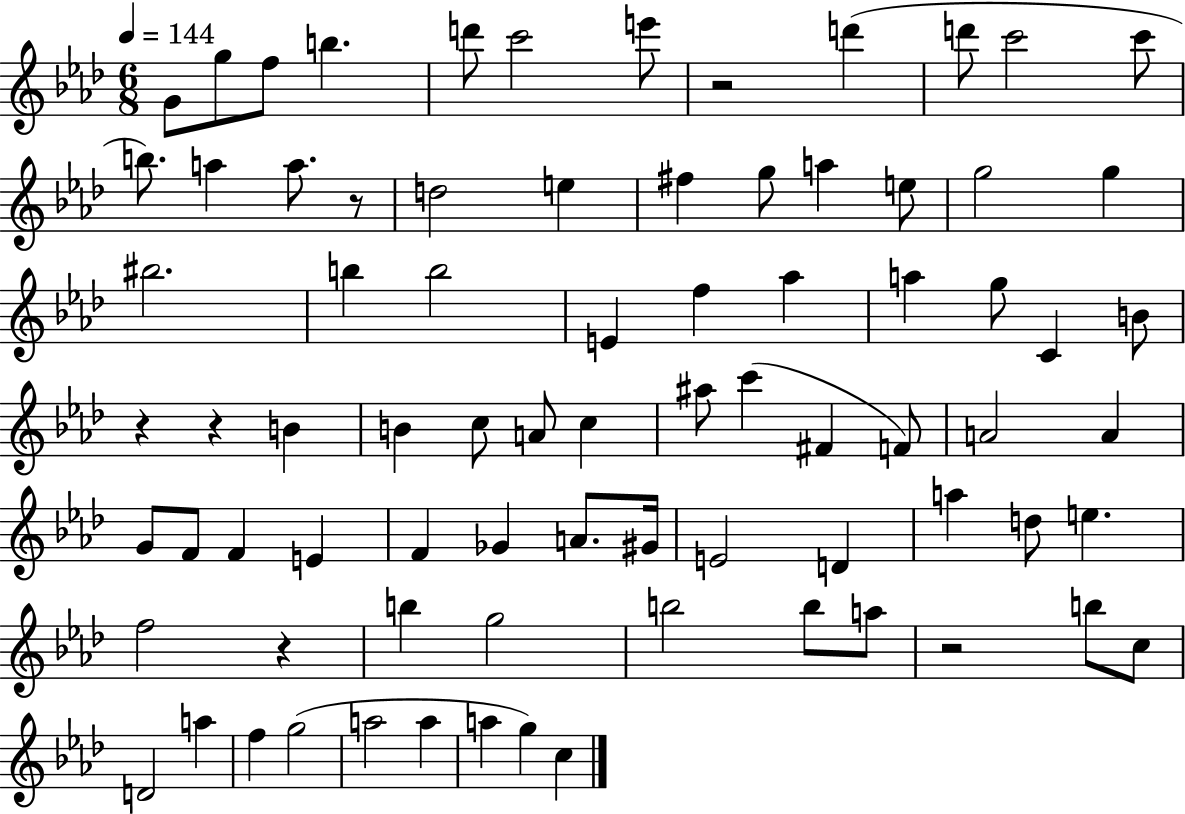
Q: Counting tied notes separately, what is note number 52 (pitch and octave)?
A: E4